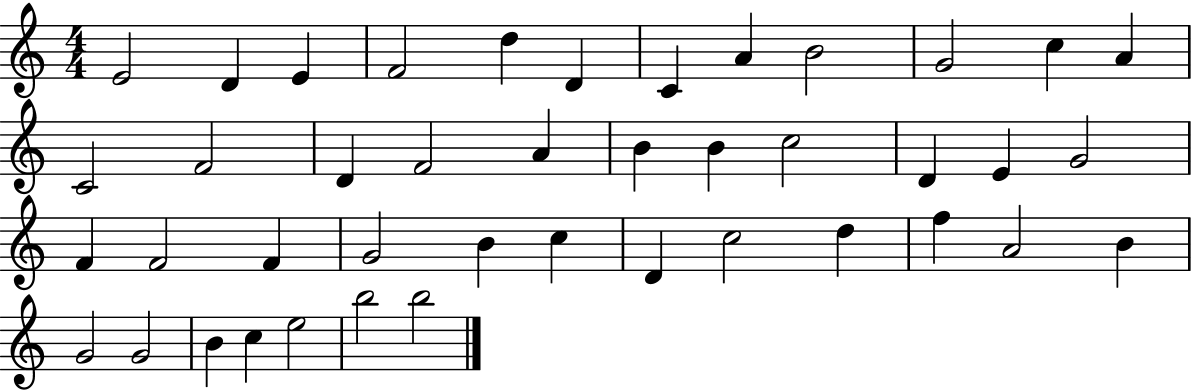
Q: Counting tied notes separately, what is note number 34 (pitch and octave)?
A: A4